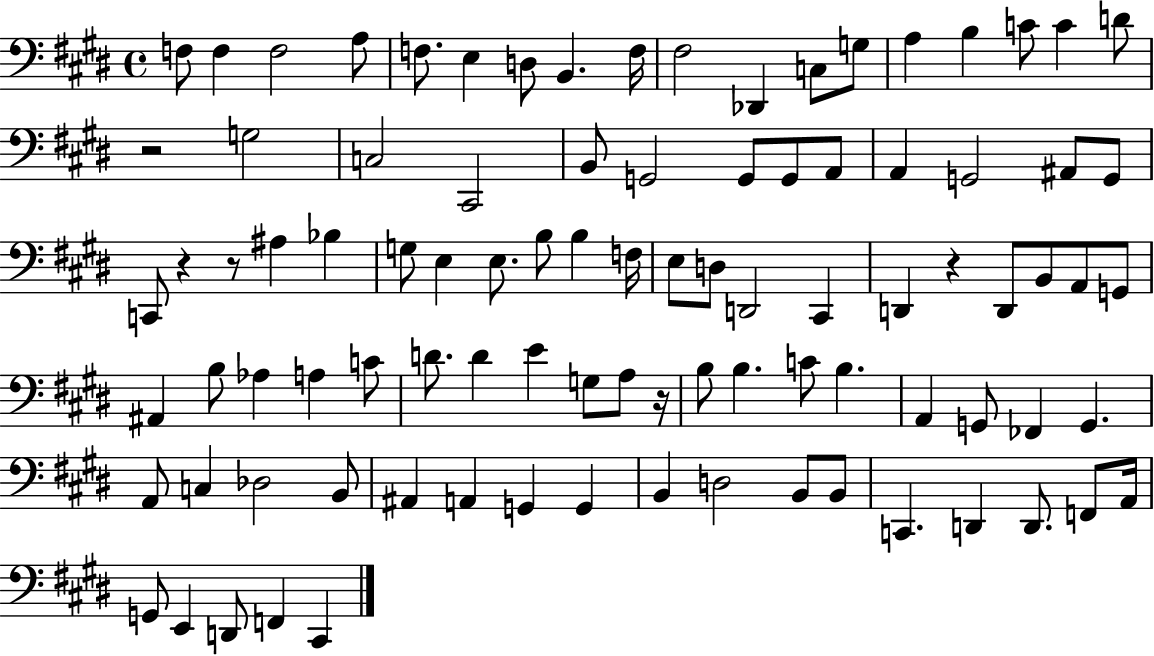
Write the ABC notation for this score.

X:1
T:
M:C
L:1/8
K:E clef=bass
=F, =F,2 =F,4 A, | =F,3/2 E,2 =D, B,,3 =F,/2 | F,4 _D,,2 =C, =G, | A,2 B,2 =C =C2 =D |
z4 =G,4 | =C,4 ^C,,4 | B,, =G,,4 =G,, =G,, A,, | A,,2 =G,,4 ^A,, =G,, |
=C,, z2 z ^A,2 _B,2 | =G, E,2 E,3/2 B, B,2 =F,/2 | E, =D, =D,,4 C,,2 | =D,,2 z2 =D,, B,, A,, =G,, |
^A,,2 B, _A,2 =A,2 =C | =D3/2 =D2 E2 =G, A, z/2 | B, B,3 =C B,3 | A,,2 =G,, _F,,2 =G,,3 |
A,, =C,2 _D,4 B,, | ^A,,2 =A,,2 =G,,2 =G,,2 | B,,2 =D,4 B,, B,, | =C,,3 =D,,2 =D,,3/2 =F,, A,,/2 |
=G,, E,,2 =D,, =F,,2 C,,2 |]